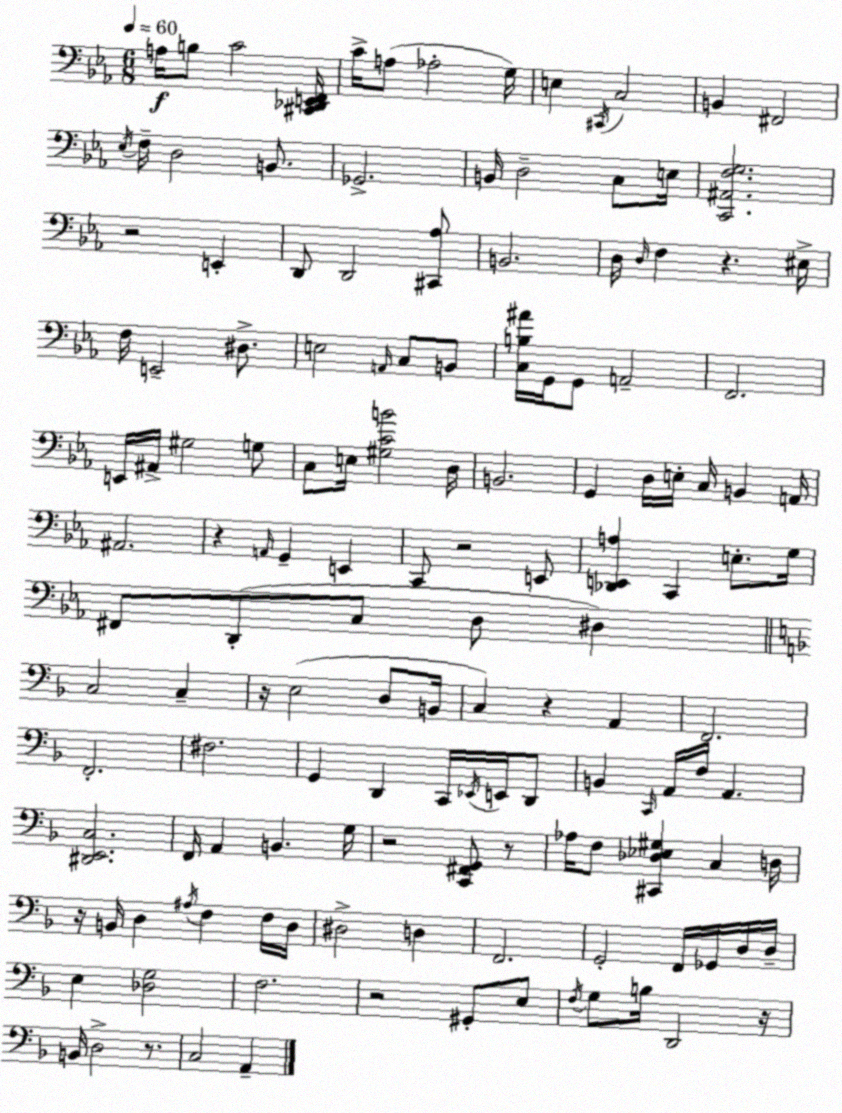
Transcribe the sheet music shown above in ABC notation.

X:1
T:
M:6/8
L:1/8
Q:1/4=60
K:Cm clef=bass
!f!=A,/2 =B, C4 [^C,,_D,,=E,,F,,]/2 | !accent!C/2 (=A, ._A,4 G,/2) | =E,2 {/^C,,/2} =C,4 | =B,,2 ^F,,4 |
{/E,/2} !tenuto!F,/2 D,4 =B,,3/2 | !accent!_G,,6 | =B,,/2 !tenuto!D,4 C, =E,/2 | [C,,^A,,F,G,]6 |
z4 .=E,,2 | D,, D,,4 [^C,,A,] | =B,,6 | D,/2 {D,/2} F,2 z3 !accent!^E,/2 |
F,/2 !tenuto!=E,,4 !accent!^D,3/2 | =E,4 {=A,,/2} C, =B,, | [C,=B,^A]/2 G,,/2 G,, !tenuto!=A,,4 | F,,6 |
=E,,/2 !accent!^A,,/2 ^G,4 =G, | C, =E,/2 [^G,C=B]4 D,/2 | =B,,6 | G,,2 D,/2 .=E,/2 C,/2 =B,,2 =A,,/2 |
^A,,6 | z2 {=A,,/2} !tenuto!G,,2 =E,,2 | C,, z4 =E,, | [_D,,=E,,=A,]2 C,,2 .=E,3/2 G,/2 |
^F,, (.D,, C, D, ^D,2) ||
K:Dm clef=bass
C,4 !tenuto!C,2 | z/2 (E,4 D, =B,,/2 | C,2) z2 A,,2 | F,,6 |
.F,,6 | ^F,6 | G,,2 D,,2 C,,/2 {/_E,,/2} =E,,/2 D,, | =B,,2 {C,,/2} A,,/2 F,/2 A,,3 |
[^D,,E,,C,]6 | F,,/2 A,,2 =B,,3 G,/2 | z4 [C,,^F,,G,,] z | _A,/2 F, [^C,,_D,_E,^G,]2 =C,2 =D,/2 |
z/2 =B,,/2 D,2 {/^A,/2} F,2 F,/2 D,/2 | !accent!^D,4 =D,2 | F,,6 | .G,,4 F,,/2 _G,,/2 D,/2 !tenuto!D,/2 |
E,2 [_D,G,]4 | F,6 | z4 .^G,, E, | {/F,/2} G, =B,/2 D,,4 z/2 |
=B,,/2 !accent!D,4 z3/2 | C,4 !tenuto!A,,2 |]